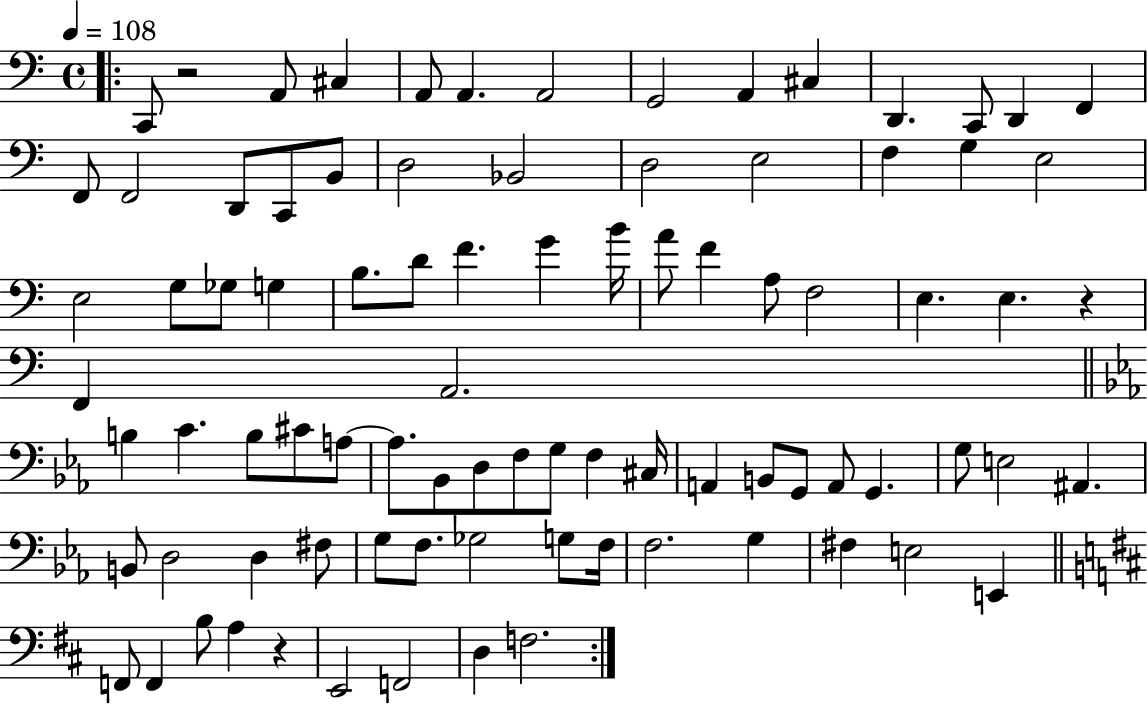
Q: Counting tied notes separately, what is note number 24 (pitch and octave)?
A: G3